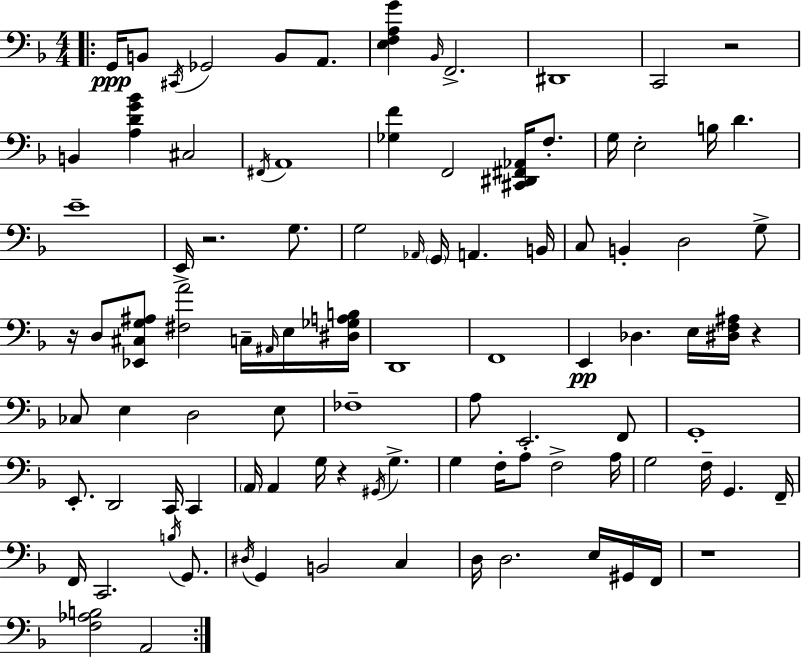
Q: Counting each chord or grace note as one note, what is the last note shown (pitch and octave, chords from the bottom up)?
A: A2